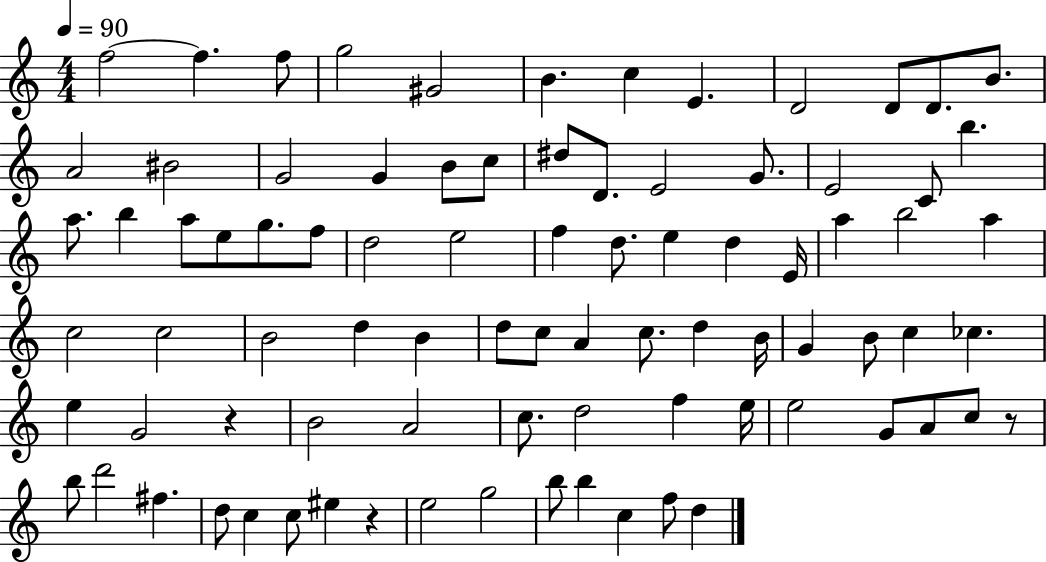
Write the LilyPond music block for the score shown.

{
  \clef treble
  \numericTimeSignature
  \time 4/4
  \key c \major
  \tempo 4 = 90
  f''2~ f''4. f''8 | g''2 gis'2 | b'4. c''4 e'4. | d'2 d'8 d'8. b'8. | \break a'2 bis'2 | g'2 g'4 b'8 c''8 | dis''8 d'8. e'2 g'8. | e'2 c'8 b''4. | \break a''8. b''4 a''8 e''8 g''8. f''8 | d''2 e''2 | f''4 d''8. e''4 d''4 e'16 | a''4 b''2 a''4 | \break c''2 c''2 | b'2 d''4 b'4 | d''8 c''8 a'4 c''8. d''4 b'16 | g'4 b'8 c''4 ces''4. | \break e''4 g'2 r4 | b'2 a'2 | c''8. d''2 f''4 e''16 | e''2 g'8 a'8 c''8 r8 | \break b''8 d'''2 fis''4. | d''8 c''4 c''8 eis''4 r4 | e''2 g''2 | b''8 b''4 c''4 f''8 d''4 | \break \bar "|."
}